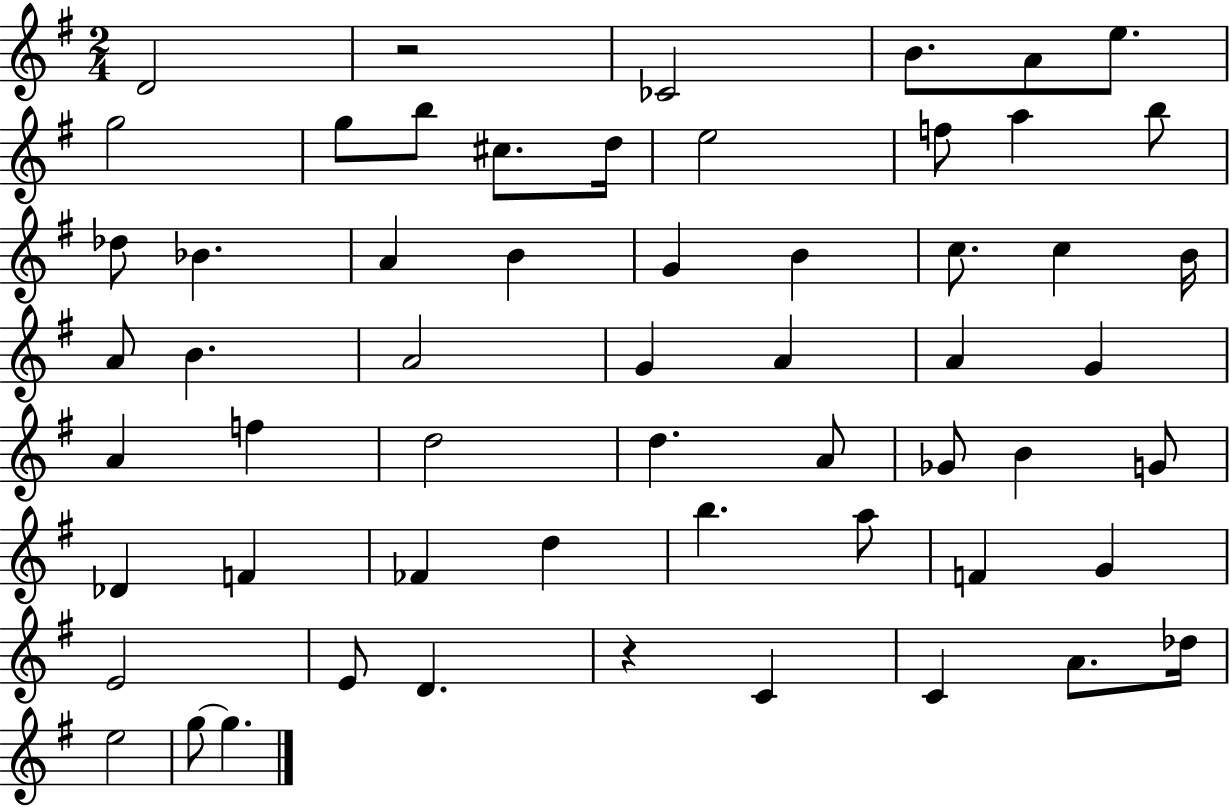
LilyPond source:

{
  \clef treble
  \numericTimeSignature
  \time 2/4
  \key g \major
  d'2 | r2 | ces'2 | b'8. a'8 e''8. | \break g''2 | g''8 b''8 cis''8. d''16 | e''2 | f''8 a''4 b''8 | \break des''8 bes'4. | a'4 b'4 | g'4 b'4 | c''8. c''4 b'16 | \break a'8 b'4. | a'2 | g'4 a'4 | a'4 g'4 | \break a'4 f''4 | d''2 | d''4. a'8 | ges'8 b'4 g'8 | \break des'4 f'4 | fes'4 d''4 | b''4. a''8 | f'4 g'4 | \break e'2 | e'8 d'4. | r4 c'4 | c'4 a'8. des''16 | \break e''2 | g''8~ g''4. | \bar "|."
}